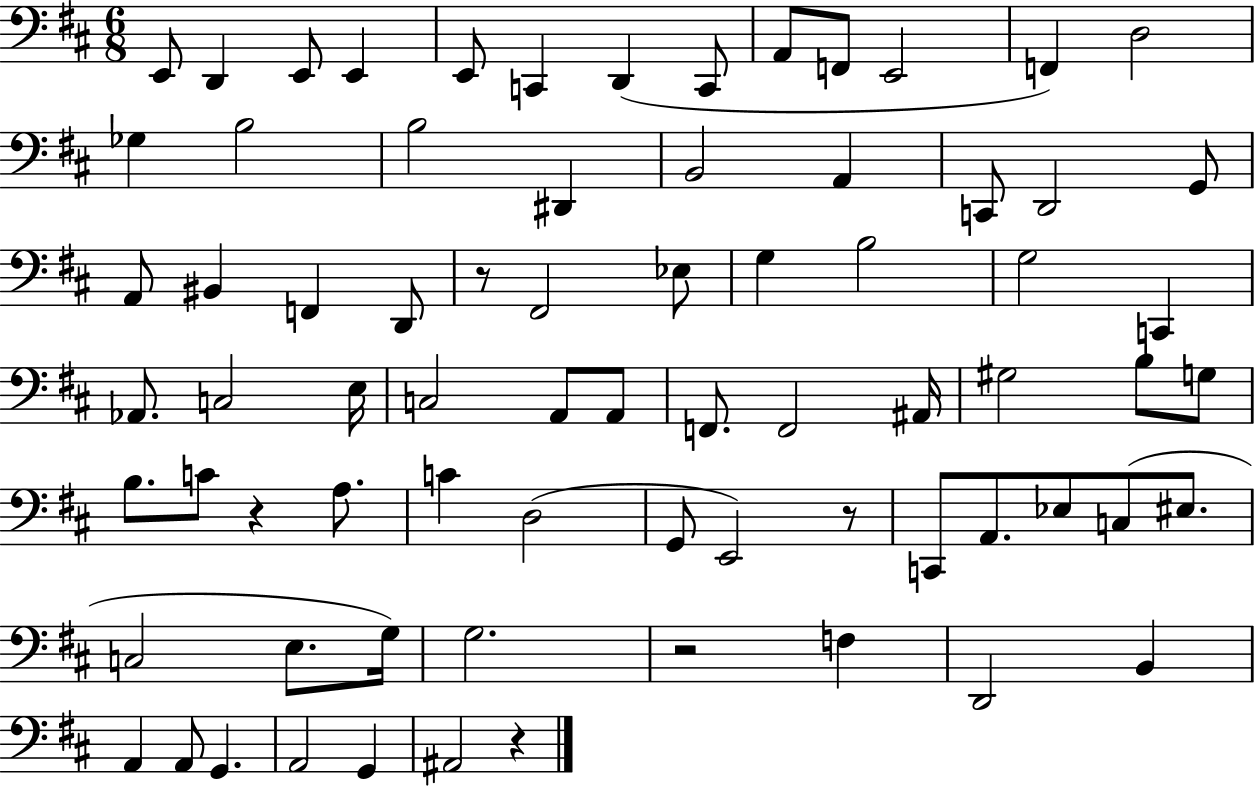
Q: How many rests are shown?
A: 5